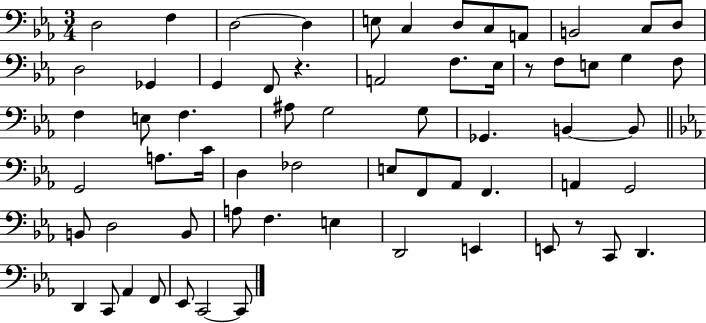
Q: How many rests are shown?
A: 3